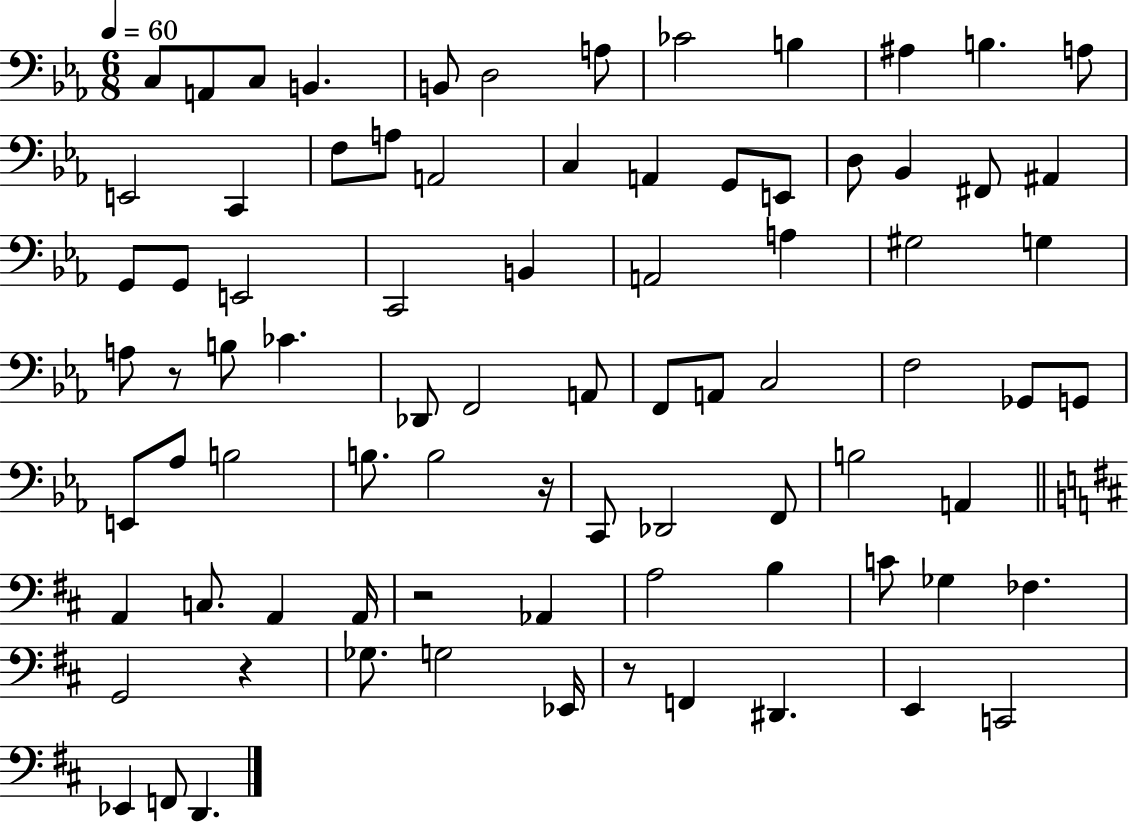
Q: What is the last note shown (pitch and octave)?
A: D2